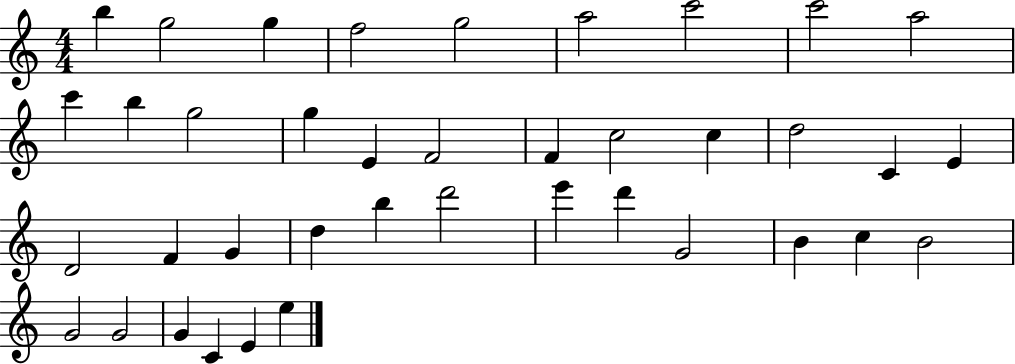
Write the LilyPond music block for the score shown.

{
  \clef treble
  \numericTimeSignature
  \time 4/4
  \key c \major
  b''4 g''2 g''4 | f''2 g''2 | a''2 c'''2 | c'''2 a''2 | \break c'''4 b''4 g''2 | g''4 e'4 f'2 | f'4 c''2 c''4 | d''2 c'4 e'4 | \break d'2 f'4 g'4 | d''4 b''4 d'''2 | e'''4 d'''4 g'2 | b'4 c''4 b'2 | \break g'2 g'2 | g'4 c'4 e'4 e''4 | \bar "|."
}